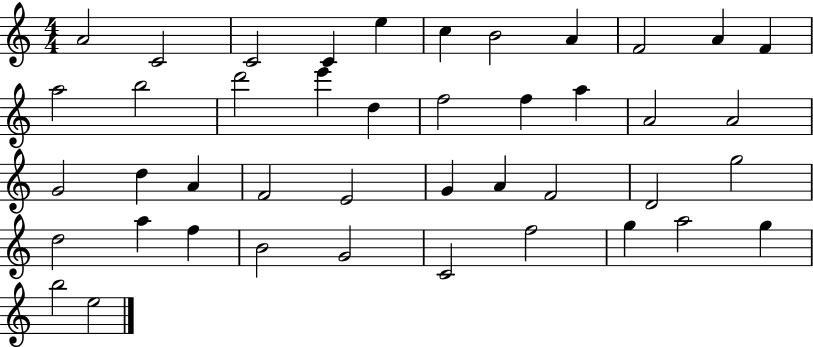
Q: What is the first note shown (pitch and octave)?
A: A4